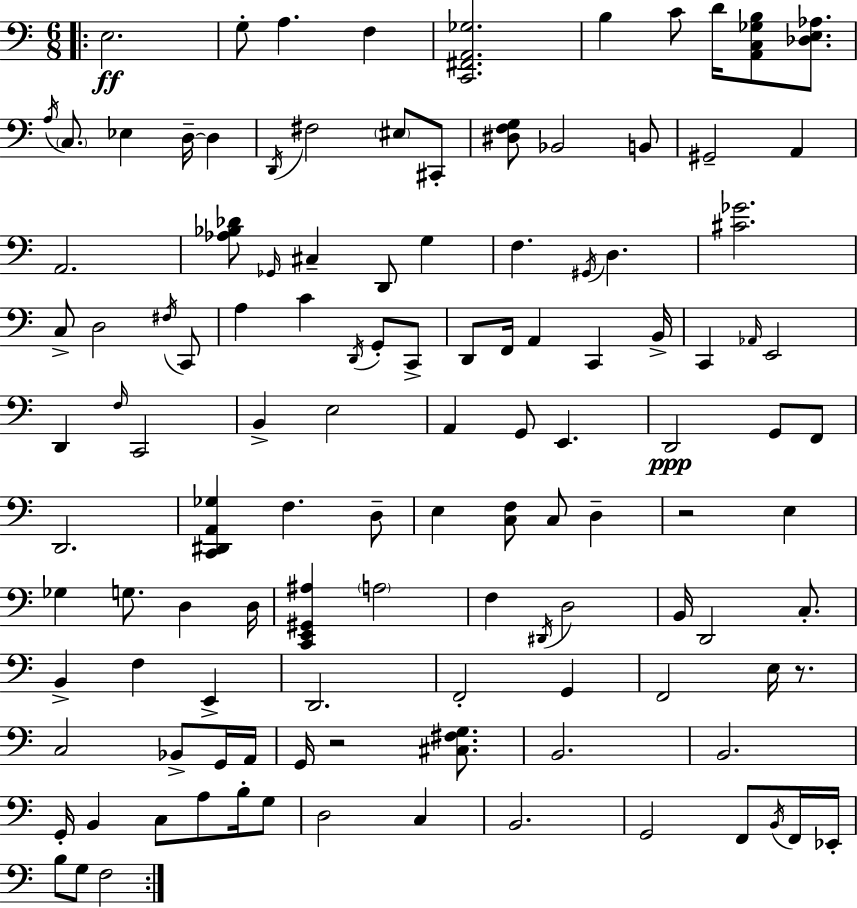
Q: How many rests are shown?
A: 3